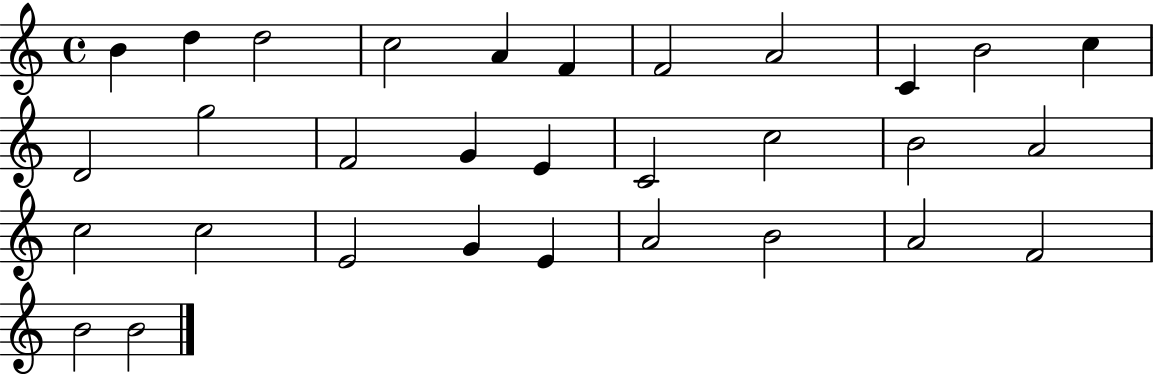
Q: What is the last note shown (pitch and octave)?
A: B4